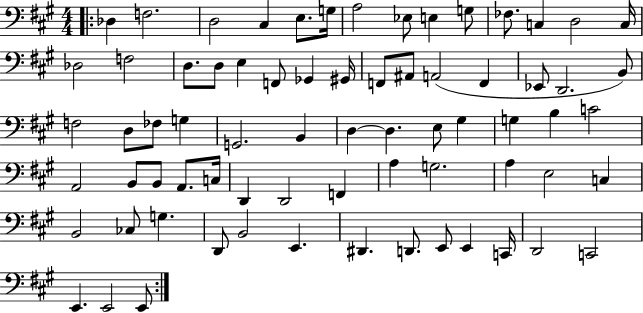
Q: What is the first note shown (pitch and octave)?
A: Db3